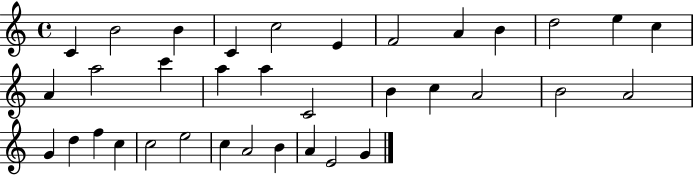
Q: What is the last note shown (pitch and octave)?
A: G4